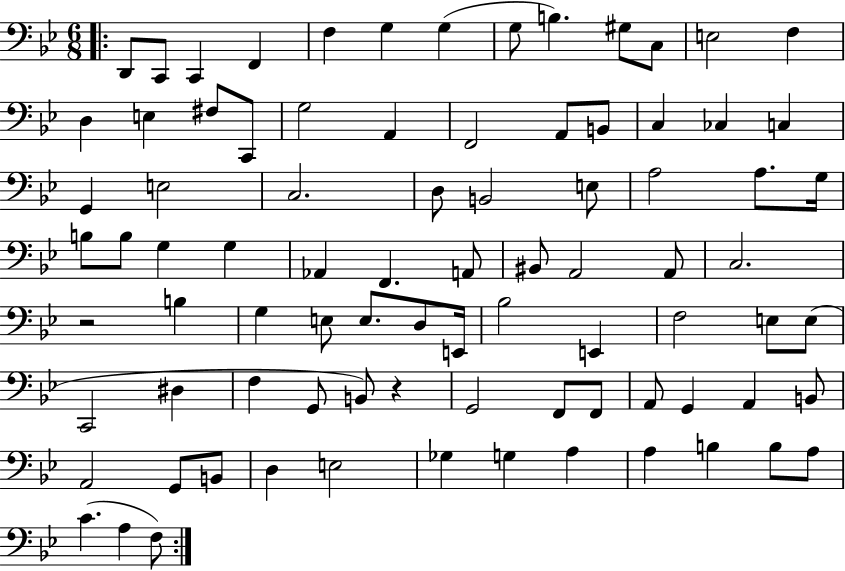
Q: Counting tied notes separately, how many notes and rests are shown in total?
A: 85